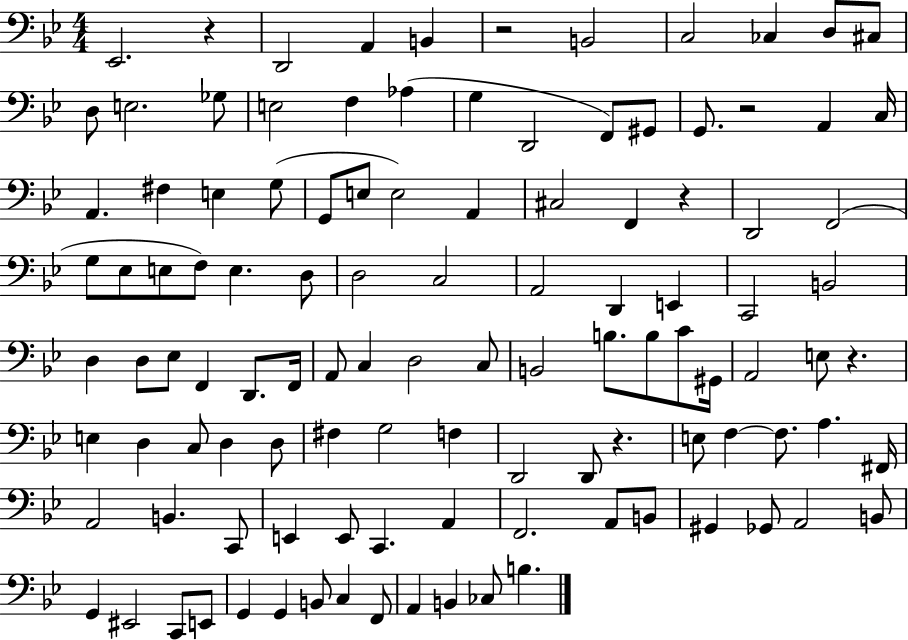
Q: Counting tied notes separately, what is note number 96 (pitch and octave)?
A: C2